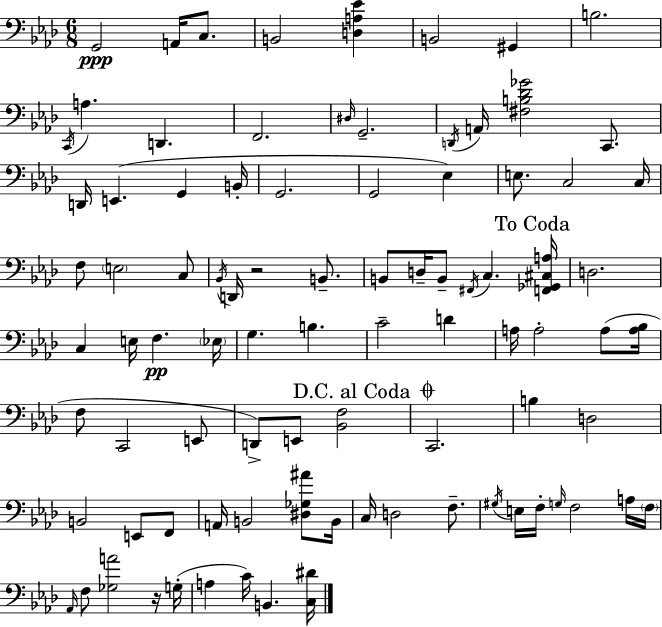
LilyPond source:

{
  \clef bass
  \numericTimeSignature
  \time 6/8
  \key f \minor
  g,2\ppp a,16 c8. | b,2 <d a ees'>4 | b,2 gis,4 | b2. | \break \acciaccatura { c,16 } a4. d,4. | f,2. | \grace { dis16 } g,2.-- | \acciaccatura { d,16 } a,16 <fis b des' ges'>2 c,8. | \break d,16 e,4.( g,4 b,16-. | g,2. | g,2 ees4) | e8. c2 c16 | \break f8 \parenthesize e2 c8 | \acciaccatura { bes,16 } d,16 r2 b,8.-- | b,8 d16-- b,8-- \acciaccatura { fis,16 } c4. <f, ges, cis a>16 | \once \override Score.RehearsalMark.break-visibility = #begin-of-line-invisible \once \override Score.RehearsalMark.self-alignment-X = #RIGHT \mark "To Coda" d2. | \break c4 e16 f4.\pp \parenthesize ees16 | g4. b4. | c'2-- d'4 | a16 a2-. a8( <a bes>16 | \break f8 c,2 e,8 | d,8->) e,8 <bes, f>2 | \once \override Score.RehearsalMark.break-visibility = #begin-of-line-invisible \once \override Score.RehearsalMark.self-alignment-X = #RIGHT \mark "D.C. al Coda" <>^\markup { \musicglyph "scripts.coda" } c,2. | b4 d2 | \break b,2 e,8 f,8 | a,16 b,2 <dis ges ais'>8 b,16 | c16 d2 f8.-- | \acciaccatura { gis16 } e16 f16-. \grace { g16 } f2 a16 \parenthesize f16 | \break \grace { aes,16 } f8 <ges a'>2 r16 g16-.( | a4 c'16) b,4. <c dis'>16 | \bar "|."
}